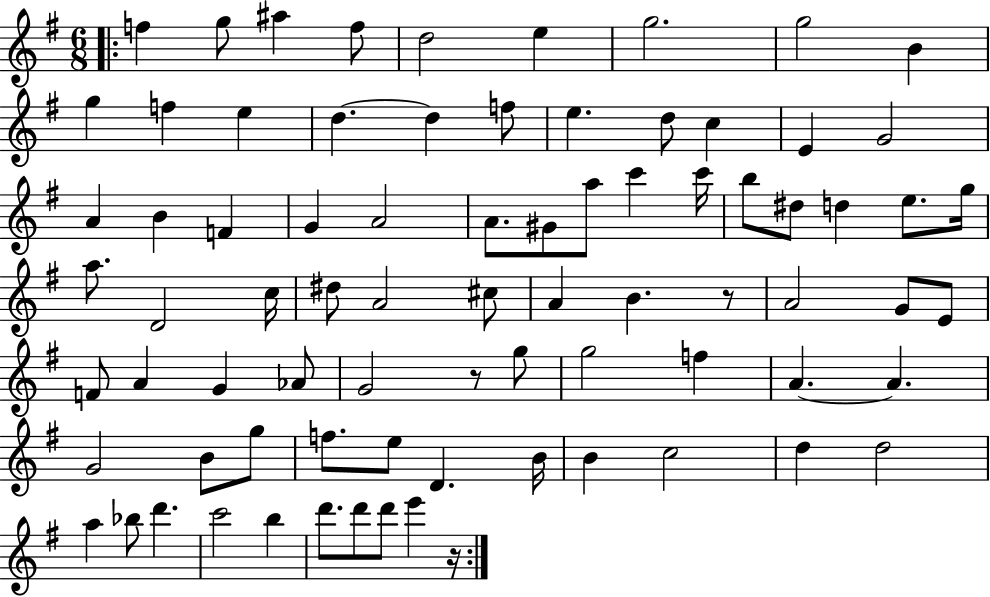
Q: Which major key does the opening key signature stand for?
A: G major